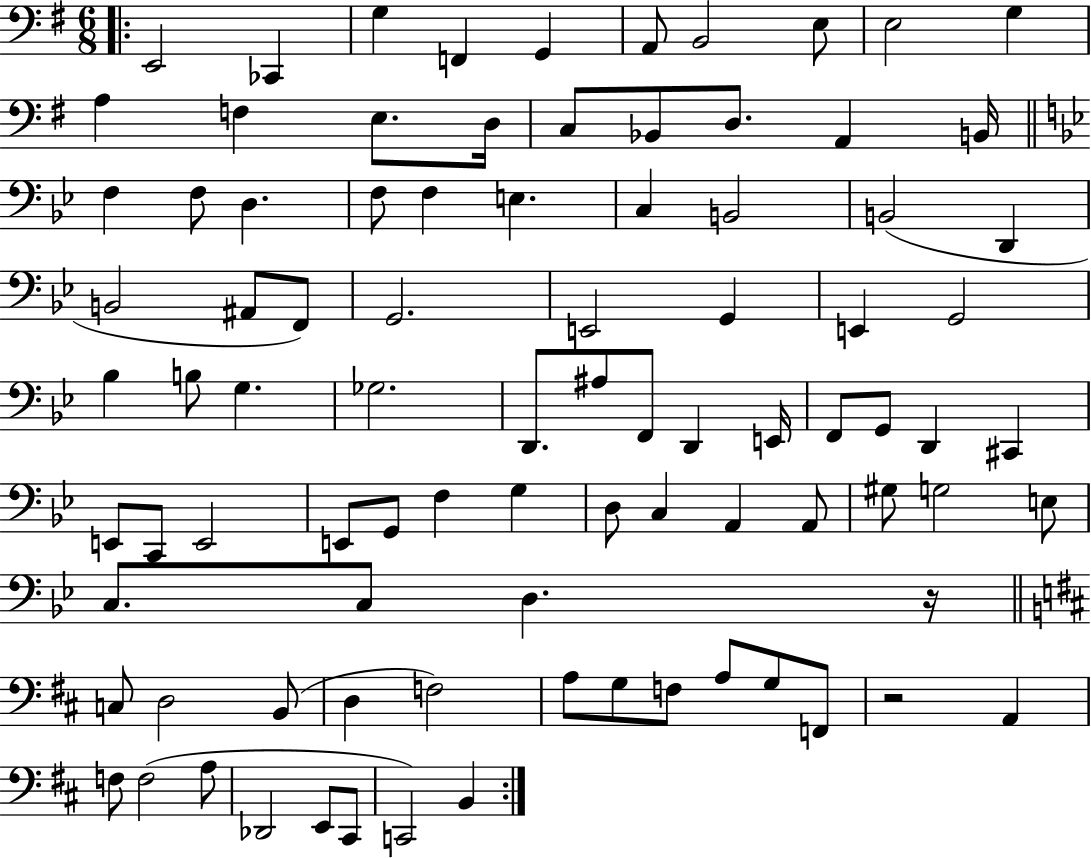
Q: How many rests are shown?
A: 2